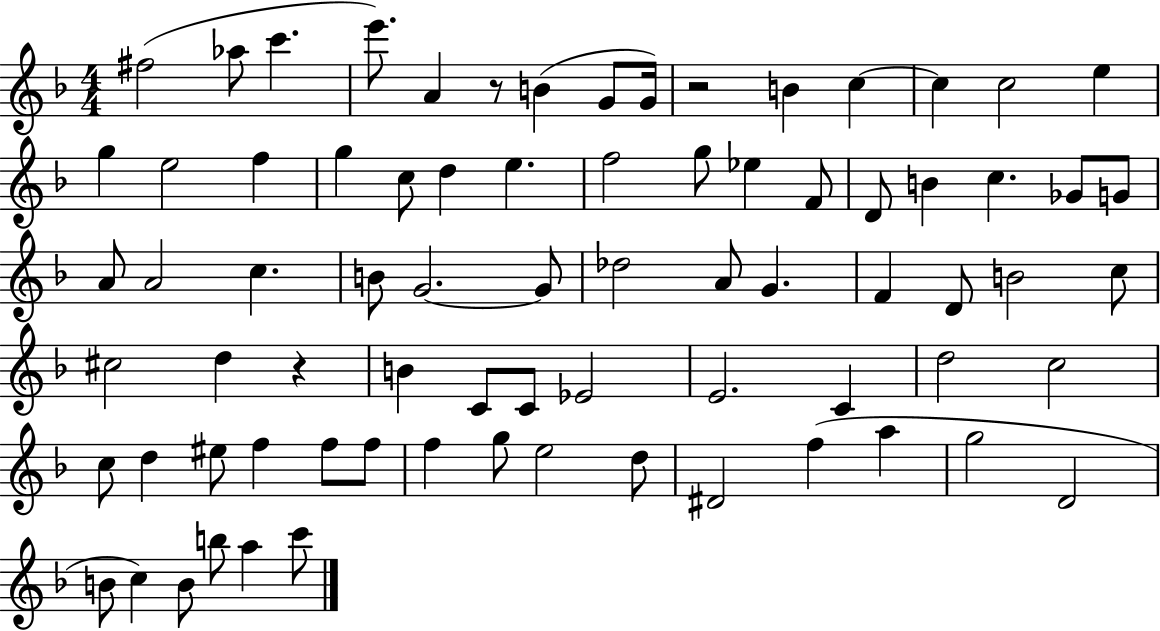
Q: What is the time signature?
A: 4/4